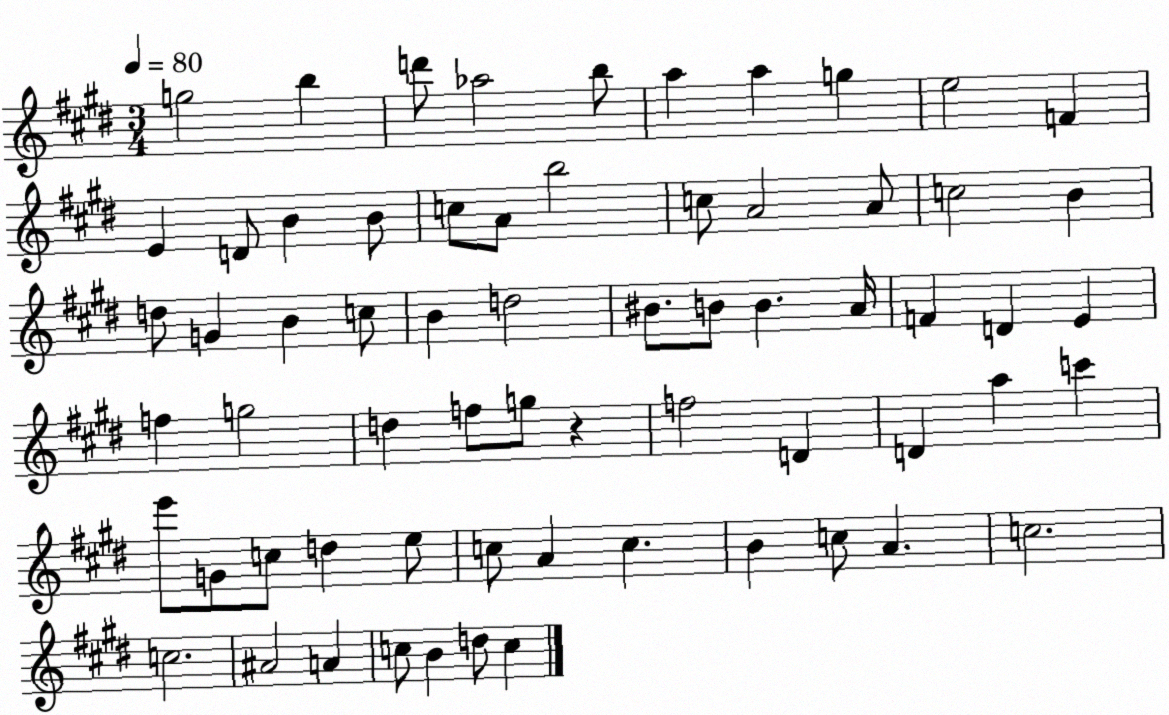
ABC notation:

X:1
T:
M:3/4
L:1/8
Q:1/4=80
K:E
=g4 b2 | =d' _a4 b | a2 a2 =g2 | e4 =F2 |
E2 =D B2 B | =c A b4 | =c A4 A | =c4 B2 |
=d =G2 B2 =c | B2 =d4 | ^B3/2 =B =B3 A/2 | =F2 =D2 E2 |
=f2 =g4 | =d2 =f =g z2 | =f4 =D2 | =D2 a2 =c'2 |
e' =G =c =d2 e | =c A2 =c3 | B2 =c A3 | =c6 |
=c6 | ^A4 =A2 | =c B2 =d =c2 |]